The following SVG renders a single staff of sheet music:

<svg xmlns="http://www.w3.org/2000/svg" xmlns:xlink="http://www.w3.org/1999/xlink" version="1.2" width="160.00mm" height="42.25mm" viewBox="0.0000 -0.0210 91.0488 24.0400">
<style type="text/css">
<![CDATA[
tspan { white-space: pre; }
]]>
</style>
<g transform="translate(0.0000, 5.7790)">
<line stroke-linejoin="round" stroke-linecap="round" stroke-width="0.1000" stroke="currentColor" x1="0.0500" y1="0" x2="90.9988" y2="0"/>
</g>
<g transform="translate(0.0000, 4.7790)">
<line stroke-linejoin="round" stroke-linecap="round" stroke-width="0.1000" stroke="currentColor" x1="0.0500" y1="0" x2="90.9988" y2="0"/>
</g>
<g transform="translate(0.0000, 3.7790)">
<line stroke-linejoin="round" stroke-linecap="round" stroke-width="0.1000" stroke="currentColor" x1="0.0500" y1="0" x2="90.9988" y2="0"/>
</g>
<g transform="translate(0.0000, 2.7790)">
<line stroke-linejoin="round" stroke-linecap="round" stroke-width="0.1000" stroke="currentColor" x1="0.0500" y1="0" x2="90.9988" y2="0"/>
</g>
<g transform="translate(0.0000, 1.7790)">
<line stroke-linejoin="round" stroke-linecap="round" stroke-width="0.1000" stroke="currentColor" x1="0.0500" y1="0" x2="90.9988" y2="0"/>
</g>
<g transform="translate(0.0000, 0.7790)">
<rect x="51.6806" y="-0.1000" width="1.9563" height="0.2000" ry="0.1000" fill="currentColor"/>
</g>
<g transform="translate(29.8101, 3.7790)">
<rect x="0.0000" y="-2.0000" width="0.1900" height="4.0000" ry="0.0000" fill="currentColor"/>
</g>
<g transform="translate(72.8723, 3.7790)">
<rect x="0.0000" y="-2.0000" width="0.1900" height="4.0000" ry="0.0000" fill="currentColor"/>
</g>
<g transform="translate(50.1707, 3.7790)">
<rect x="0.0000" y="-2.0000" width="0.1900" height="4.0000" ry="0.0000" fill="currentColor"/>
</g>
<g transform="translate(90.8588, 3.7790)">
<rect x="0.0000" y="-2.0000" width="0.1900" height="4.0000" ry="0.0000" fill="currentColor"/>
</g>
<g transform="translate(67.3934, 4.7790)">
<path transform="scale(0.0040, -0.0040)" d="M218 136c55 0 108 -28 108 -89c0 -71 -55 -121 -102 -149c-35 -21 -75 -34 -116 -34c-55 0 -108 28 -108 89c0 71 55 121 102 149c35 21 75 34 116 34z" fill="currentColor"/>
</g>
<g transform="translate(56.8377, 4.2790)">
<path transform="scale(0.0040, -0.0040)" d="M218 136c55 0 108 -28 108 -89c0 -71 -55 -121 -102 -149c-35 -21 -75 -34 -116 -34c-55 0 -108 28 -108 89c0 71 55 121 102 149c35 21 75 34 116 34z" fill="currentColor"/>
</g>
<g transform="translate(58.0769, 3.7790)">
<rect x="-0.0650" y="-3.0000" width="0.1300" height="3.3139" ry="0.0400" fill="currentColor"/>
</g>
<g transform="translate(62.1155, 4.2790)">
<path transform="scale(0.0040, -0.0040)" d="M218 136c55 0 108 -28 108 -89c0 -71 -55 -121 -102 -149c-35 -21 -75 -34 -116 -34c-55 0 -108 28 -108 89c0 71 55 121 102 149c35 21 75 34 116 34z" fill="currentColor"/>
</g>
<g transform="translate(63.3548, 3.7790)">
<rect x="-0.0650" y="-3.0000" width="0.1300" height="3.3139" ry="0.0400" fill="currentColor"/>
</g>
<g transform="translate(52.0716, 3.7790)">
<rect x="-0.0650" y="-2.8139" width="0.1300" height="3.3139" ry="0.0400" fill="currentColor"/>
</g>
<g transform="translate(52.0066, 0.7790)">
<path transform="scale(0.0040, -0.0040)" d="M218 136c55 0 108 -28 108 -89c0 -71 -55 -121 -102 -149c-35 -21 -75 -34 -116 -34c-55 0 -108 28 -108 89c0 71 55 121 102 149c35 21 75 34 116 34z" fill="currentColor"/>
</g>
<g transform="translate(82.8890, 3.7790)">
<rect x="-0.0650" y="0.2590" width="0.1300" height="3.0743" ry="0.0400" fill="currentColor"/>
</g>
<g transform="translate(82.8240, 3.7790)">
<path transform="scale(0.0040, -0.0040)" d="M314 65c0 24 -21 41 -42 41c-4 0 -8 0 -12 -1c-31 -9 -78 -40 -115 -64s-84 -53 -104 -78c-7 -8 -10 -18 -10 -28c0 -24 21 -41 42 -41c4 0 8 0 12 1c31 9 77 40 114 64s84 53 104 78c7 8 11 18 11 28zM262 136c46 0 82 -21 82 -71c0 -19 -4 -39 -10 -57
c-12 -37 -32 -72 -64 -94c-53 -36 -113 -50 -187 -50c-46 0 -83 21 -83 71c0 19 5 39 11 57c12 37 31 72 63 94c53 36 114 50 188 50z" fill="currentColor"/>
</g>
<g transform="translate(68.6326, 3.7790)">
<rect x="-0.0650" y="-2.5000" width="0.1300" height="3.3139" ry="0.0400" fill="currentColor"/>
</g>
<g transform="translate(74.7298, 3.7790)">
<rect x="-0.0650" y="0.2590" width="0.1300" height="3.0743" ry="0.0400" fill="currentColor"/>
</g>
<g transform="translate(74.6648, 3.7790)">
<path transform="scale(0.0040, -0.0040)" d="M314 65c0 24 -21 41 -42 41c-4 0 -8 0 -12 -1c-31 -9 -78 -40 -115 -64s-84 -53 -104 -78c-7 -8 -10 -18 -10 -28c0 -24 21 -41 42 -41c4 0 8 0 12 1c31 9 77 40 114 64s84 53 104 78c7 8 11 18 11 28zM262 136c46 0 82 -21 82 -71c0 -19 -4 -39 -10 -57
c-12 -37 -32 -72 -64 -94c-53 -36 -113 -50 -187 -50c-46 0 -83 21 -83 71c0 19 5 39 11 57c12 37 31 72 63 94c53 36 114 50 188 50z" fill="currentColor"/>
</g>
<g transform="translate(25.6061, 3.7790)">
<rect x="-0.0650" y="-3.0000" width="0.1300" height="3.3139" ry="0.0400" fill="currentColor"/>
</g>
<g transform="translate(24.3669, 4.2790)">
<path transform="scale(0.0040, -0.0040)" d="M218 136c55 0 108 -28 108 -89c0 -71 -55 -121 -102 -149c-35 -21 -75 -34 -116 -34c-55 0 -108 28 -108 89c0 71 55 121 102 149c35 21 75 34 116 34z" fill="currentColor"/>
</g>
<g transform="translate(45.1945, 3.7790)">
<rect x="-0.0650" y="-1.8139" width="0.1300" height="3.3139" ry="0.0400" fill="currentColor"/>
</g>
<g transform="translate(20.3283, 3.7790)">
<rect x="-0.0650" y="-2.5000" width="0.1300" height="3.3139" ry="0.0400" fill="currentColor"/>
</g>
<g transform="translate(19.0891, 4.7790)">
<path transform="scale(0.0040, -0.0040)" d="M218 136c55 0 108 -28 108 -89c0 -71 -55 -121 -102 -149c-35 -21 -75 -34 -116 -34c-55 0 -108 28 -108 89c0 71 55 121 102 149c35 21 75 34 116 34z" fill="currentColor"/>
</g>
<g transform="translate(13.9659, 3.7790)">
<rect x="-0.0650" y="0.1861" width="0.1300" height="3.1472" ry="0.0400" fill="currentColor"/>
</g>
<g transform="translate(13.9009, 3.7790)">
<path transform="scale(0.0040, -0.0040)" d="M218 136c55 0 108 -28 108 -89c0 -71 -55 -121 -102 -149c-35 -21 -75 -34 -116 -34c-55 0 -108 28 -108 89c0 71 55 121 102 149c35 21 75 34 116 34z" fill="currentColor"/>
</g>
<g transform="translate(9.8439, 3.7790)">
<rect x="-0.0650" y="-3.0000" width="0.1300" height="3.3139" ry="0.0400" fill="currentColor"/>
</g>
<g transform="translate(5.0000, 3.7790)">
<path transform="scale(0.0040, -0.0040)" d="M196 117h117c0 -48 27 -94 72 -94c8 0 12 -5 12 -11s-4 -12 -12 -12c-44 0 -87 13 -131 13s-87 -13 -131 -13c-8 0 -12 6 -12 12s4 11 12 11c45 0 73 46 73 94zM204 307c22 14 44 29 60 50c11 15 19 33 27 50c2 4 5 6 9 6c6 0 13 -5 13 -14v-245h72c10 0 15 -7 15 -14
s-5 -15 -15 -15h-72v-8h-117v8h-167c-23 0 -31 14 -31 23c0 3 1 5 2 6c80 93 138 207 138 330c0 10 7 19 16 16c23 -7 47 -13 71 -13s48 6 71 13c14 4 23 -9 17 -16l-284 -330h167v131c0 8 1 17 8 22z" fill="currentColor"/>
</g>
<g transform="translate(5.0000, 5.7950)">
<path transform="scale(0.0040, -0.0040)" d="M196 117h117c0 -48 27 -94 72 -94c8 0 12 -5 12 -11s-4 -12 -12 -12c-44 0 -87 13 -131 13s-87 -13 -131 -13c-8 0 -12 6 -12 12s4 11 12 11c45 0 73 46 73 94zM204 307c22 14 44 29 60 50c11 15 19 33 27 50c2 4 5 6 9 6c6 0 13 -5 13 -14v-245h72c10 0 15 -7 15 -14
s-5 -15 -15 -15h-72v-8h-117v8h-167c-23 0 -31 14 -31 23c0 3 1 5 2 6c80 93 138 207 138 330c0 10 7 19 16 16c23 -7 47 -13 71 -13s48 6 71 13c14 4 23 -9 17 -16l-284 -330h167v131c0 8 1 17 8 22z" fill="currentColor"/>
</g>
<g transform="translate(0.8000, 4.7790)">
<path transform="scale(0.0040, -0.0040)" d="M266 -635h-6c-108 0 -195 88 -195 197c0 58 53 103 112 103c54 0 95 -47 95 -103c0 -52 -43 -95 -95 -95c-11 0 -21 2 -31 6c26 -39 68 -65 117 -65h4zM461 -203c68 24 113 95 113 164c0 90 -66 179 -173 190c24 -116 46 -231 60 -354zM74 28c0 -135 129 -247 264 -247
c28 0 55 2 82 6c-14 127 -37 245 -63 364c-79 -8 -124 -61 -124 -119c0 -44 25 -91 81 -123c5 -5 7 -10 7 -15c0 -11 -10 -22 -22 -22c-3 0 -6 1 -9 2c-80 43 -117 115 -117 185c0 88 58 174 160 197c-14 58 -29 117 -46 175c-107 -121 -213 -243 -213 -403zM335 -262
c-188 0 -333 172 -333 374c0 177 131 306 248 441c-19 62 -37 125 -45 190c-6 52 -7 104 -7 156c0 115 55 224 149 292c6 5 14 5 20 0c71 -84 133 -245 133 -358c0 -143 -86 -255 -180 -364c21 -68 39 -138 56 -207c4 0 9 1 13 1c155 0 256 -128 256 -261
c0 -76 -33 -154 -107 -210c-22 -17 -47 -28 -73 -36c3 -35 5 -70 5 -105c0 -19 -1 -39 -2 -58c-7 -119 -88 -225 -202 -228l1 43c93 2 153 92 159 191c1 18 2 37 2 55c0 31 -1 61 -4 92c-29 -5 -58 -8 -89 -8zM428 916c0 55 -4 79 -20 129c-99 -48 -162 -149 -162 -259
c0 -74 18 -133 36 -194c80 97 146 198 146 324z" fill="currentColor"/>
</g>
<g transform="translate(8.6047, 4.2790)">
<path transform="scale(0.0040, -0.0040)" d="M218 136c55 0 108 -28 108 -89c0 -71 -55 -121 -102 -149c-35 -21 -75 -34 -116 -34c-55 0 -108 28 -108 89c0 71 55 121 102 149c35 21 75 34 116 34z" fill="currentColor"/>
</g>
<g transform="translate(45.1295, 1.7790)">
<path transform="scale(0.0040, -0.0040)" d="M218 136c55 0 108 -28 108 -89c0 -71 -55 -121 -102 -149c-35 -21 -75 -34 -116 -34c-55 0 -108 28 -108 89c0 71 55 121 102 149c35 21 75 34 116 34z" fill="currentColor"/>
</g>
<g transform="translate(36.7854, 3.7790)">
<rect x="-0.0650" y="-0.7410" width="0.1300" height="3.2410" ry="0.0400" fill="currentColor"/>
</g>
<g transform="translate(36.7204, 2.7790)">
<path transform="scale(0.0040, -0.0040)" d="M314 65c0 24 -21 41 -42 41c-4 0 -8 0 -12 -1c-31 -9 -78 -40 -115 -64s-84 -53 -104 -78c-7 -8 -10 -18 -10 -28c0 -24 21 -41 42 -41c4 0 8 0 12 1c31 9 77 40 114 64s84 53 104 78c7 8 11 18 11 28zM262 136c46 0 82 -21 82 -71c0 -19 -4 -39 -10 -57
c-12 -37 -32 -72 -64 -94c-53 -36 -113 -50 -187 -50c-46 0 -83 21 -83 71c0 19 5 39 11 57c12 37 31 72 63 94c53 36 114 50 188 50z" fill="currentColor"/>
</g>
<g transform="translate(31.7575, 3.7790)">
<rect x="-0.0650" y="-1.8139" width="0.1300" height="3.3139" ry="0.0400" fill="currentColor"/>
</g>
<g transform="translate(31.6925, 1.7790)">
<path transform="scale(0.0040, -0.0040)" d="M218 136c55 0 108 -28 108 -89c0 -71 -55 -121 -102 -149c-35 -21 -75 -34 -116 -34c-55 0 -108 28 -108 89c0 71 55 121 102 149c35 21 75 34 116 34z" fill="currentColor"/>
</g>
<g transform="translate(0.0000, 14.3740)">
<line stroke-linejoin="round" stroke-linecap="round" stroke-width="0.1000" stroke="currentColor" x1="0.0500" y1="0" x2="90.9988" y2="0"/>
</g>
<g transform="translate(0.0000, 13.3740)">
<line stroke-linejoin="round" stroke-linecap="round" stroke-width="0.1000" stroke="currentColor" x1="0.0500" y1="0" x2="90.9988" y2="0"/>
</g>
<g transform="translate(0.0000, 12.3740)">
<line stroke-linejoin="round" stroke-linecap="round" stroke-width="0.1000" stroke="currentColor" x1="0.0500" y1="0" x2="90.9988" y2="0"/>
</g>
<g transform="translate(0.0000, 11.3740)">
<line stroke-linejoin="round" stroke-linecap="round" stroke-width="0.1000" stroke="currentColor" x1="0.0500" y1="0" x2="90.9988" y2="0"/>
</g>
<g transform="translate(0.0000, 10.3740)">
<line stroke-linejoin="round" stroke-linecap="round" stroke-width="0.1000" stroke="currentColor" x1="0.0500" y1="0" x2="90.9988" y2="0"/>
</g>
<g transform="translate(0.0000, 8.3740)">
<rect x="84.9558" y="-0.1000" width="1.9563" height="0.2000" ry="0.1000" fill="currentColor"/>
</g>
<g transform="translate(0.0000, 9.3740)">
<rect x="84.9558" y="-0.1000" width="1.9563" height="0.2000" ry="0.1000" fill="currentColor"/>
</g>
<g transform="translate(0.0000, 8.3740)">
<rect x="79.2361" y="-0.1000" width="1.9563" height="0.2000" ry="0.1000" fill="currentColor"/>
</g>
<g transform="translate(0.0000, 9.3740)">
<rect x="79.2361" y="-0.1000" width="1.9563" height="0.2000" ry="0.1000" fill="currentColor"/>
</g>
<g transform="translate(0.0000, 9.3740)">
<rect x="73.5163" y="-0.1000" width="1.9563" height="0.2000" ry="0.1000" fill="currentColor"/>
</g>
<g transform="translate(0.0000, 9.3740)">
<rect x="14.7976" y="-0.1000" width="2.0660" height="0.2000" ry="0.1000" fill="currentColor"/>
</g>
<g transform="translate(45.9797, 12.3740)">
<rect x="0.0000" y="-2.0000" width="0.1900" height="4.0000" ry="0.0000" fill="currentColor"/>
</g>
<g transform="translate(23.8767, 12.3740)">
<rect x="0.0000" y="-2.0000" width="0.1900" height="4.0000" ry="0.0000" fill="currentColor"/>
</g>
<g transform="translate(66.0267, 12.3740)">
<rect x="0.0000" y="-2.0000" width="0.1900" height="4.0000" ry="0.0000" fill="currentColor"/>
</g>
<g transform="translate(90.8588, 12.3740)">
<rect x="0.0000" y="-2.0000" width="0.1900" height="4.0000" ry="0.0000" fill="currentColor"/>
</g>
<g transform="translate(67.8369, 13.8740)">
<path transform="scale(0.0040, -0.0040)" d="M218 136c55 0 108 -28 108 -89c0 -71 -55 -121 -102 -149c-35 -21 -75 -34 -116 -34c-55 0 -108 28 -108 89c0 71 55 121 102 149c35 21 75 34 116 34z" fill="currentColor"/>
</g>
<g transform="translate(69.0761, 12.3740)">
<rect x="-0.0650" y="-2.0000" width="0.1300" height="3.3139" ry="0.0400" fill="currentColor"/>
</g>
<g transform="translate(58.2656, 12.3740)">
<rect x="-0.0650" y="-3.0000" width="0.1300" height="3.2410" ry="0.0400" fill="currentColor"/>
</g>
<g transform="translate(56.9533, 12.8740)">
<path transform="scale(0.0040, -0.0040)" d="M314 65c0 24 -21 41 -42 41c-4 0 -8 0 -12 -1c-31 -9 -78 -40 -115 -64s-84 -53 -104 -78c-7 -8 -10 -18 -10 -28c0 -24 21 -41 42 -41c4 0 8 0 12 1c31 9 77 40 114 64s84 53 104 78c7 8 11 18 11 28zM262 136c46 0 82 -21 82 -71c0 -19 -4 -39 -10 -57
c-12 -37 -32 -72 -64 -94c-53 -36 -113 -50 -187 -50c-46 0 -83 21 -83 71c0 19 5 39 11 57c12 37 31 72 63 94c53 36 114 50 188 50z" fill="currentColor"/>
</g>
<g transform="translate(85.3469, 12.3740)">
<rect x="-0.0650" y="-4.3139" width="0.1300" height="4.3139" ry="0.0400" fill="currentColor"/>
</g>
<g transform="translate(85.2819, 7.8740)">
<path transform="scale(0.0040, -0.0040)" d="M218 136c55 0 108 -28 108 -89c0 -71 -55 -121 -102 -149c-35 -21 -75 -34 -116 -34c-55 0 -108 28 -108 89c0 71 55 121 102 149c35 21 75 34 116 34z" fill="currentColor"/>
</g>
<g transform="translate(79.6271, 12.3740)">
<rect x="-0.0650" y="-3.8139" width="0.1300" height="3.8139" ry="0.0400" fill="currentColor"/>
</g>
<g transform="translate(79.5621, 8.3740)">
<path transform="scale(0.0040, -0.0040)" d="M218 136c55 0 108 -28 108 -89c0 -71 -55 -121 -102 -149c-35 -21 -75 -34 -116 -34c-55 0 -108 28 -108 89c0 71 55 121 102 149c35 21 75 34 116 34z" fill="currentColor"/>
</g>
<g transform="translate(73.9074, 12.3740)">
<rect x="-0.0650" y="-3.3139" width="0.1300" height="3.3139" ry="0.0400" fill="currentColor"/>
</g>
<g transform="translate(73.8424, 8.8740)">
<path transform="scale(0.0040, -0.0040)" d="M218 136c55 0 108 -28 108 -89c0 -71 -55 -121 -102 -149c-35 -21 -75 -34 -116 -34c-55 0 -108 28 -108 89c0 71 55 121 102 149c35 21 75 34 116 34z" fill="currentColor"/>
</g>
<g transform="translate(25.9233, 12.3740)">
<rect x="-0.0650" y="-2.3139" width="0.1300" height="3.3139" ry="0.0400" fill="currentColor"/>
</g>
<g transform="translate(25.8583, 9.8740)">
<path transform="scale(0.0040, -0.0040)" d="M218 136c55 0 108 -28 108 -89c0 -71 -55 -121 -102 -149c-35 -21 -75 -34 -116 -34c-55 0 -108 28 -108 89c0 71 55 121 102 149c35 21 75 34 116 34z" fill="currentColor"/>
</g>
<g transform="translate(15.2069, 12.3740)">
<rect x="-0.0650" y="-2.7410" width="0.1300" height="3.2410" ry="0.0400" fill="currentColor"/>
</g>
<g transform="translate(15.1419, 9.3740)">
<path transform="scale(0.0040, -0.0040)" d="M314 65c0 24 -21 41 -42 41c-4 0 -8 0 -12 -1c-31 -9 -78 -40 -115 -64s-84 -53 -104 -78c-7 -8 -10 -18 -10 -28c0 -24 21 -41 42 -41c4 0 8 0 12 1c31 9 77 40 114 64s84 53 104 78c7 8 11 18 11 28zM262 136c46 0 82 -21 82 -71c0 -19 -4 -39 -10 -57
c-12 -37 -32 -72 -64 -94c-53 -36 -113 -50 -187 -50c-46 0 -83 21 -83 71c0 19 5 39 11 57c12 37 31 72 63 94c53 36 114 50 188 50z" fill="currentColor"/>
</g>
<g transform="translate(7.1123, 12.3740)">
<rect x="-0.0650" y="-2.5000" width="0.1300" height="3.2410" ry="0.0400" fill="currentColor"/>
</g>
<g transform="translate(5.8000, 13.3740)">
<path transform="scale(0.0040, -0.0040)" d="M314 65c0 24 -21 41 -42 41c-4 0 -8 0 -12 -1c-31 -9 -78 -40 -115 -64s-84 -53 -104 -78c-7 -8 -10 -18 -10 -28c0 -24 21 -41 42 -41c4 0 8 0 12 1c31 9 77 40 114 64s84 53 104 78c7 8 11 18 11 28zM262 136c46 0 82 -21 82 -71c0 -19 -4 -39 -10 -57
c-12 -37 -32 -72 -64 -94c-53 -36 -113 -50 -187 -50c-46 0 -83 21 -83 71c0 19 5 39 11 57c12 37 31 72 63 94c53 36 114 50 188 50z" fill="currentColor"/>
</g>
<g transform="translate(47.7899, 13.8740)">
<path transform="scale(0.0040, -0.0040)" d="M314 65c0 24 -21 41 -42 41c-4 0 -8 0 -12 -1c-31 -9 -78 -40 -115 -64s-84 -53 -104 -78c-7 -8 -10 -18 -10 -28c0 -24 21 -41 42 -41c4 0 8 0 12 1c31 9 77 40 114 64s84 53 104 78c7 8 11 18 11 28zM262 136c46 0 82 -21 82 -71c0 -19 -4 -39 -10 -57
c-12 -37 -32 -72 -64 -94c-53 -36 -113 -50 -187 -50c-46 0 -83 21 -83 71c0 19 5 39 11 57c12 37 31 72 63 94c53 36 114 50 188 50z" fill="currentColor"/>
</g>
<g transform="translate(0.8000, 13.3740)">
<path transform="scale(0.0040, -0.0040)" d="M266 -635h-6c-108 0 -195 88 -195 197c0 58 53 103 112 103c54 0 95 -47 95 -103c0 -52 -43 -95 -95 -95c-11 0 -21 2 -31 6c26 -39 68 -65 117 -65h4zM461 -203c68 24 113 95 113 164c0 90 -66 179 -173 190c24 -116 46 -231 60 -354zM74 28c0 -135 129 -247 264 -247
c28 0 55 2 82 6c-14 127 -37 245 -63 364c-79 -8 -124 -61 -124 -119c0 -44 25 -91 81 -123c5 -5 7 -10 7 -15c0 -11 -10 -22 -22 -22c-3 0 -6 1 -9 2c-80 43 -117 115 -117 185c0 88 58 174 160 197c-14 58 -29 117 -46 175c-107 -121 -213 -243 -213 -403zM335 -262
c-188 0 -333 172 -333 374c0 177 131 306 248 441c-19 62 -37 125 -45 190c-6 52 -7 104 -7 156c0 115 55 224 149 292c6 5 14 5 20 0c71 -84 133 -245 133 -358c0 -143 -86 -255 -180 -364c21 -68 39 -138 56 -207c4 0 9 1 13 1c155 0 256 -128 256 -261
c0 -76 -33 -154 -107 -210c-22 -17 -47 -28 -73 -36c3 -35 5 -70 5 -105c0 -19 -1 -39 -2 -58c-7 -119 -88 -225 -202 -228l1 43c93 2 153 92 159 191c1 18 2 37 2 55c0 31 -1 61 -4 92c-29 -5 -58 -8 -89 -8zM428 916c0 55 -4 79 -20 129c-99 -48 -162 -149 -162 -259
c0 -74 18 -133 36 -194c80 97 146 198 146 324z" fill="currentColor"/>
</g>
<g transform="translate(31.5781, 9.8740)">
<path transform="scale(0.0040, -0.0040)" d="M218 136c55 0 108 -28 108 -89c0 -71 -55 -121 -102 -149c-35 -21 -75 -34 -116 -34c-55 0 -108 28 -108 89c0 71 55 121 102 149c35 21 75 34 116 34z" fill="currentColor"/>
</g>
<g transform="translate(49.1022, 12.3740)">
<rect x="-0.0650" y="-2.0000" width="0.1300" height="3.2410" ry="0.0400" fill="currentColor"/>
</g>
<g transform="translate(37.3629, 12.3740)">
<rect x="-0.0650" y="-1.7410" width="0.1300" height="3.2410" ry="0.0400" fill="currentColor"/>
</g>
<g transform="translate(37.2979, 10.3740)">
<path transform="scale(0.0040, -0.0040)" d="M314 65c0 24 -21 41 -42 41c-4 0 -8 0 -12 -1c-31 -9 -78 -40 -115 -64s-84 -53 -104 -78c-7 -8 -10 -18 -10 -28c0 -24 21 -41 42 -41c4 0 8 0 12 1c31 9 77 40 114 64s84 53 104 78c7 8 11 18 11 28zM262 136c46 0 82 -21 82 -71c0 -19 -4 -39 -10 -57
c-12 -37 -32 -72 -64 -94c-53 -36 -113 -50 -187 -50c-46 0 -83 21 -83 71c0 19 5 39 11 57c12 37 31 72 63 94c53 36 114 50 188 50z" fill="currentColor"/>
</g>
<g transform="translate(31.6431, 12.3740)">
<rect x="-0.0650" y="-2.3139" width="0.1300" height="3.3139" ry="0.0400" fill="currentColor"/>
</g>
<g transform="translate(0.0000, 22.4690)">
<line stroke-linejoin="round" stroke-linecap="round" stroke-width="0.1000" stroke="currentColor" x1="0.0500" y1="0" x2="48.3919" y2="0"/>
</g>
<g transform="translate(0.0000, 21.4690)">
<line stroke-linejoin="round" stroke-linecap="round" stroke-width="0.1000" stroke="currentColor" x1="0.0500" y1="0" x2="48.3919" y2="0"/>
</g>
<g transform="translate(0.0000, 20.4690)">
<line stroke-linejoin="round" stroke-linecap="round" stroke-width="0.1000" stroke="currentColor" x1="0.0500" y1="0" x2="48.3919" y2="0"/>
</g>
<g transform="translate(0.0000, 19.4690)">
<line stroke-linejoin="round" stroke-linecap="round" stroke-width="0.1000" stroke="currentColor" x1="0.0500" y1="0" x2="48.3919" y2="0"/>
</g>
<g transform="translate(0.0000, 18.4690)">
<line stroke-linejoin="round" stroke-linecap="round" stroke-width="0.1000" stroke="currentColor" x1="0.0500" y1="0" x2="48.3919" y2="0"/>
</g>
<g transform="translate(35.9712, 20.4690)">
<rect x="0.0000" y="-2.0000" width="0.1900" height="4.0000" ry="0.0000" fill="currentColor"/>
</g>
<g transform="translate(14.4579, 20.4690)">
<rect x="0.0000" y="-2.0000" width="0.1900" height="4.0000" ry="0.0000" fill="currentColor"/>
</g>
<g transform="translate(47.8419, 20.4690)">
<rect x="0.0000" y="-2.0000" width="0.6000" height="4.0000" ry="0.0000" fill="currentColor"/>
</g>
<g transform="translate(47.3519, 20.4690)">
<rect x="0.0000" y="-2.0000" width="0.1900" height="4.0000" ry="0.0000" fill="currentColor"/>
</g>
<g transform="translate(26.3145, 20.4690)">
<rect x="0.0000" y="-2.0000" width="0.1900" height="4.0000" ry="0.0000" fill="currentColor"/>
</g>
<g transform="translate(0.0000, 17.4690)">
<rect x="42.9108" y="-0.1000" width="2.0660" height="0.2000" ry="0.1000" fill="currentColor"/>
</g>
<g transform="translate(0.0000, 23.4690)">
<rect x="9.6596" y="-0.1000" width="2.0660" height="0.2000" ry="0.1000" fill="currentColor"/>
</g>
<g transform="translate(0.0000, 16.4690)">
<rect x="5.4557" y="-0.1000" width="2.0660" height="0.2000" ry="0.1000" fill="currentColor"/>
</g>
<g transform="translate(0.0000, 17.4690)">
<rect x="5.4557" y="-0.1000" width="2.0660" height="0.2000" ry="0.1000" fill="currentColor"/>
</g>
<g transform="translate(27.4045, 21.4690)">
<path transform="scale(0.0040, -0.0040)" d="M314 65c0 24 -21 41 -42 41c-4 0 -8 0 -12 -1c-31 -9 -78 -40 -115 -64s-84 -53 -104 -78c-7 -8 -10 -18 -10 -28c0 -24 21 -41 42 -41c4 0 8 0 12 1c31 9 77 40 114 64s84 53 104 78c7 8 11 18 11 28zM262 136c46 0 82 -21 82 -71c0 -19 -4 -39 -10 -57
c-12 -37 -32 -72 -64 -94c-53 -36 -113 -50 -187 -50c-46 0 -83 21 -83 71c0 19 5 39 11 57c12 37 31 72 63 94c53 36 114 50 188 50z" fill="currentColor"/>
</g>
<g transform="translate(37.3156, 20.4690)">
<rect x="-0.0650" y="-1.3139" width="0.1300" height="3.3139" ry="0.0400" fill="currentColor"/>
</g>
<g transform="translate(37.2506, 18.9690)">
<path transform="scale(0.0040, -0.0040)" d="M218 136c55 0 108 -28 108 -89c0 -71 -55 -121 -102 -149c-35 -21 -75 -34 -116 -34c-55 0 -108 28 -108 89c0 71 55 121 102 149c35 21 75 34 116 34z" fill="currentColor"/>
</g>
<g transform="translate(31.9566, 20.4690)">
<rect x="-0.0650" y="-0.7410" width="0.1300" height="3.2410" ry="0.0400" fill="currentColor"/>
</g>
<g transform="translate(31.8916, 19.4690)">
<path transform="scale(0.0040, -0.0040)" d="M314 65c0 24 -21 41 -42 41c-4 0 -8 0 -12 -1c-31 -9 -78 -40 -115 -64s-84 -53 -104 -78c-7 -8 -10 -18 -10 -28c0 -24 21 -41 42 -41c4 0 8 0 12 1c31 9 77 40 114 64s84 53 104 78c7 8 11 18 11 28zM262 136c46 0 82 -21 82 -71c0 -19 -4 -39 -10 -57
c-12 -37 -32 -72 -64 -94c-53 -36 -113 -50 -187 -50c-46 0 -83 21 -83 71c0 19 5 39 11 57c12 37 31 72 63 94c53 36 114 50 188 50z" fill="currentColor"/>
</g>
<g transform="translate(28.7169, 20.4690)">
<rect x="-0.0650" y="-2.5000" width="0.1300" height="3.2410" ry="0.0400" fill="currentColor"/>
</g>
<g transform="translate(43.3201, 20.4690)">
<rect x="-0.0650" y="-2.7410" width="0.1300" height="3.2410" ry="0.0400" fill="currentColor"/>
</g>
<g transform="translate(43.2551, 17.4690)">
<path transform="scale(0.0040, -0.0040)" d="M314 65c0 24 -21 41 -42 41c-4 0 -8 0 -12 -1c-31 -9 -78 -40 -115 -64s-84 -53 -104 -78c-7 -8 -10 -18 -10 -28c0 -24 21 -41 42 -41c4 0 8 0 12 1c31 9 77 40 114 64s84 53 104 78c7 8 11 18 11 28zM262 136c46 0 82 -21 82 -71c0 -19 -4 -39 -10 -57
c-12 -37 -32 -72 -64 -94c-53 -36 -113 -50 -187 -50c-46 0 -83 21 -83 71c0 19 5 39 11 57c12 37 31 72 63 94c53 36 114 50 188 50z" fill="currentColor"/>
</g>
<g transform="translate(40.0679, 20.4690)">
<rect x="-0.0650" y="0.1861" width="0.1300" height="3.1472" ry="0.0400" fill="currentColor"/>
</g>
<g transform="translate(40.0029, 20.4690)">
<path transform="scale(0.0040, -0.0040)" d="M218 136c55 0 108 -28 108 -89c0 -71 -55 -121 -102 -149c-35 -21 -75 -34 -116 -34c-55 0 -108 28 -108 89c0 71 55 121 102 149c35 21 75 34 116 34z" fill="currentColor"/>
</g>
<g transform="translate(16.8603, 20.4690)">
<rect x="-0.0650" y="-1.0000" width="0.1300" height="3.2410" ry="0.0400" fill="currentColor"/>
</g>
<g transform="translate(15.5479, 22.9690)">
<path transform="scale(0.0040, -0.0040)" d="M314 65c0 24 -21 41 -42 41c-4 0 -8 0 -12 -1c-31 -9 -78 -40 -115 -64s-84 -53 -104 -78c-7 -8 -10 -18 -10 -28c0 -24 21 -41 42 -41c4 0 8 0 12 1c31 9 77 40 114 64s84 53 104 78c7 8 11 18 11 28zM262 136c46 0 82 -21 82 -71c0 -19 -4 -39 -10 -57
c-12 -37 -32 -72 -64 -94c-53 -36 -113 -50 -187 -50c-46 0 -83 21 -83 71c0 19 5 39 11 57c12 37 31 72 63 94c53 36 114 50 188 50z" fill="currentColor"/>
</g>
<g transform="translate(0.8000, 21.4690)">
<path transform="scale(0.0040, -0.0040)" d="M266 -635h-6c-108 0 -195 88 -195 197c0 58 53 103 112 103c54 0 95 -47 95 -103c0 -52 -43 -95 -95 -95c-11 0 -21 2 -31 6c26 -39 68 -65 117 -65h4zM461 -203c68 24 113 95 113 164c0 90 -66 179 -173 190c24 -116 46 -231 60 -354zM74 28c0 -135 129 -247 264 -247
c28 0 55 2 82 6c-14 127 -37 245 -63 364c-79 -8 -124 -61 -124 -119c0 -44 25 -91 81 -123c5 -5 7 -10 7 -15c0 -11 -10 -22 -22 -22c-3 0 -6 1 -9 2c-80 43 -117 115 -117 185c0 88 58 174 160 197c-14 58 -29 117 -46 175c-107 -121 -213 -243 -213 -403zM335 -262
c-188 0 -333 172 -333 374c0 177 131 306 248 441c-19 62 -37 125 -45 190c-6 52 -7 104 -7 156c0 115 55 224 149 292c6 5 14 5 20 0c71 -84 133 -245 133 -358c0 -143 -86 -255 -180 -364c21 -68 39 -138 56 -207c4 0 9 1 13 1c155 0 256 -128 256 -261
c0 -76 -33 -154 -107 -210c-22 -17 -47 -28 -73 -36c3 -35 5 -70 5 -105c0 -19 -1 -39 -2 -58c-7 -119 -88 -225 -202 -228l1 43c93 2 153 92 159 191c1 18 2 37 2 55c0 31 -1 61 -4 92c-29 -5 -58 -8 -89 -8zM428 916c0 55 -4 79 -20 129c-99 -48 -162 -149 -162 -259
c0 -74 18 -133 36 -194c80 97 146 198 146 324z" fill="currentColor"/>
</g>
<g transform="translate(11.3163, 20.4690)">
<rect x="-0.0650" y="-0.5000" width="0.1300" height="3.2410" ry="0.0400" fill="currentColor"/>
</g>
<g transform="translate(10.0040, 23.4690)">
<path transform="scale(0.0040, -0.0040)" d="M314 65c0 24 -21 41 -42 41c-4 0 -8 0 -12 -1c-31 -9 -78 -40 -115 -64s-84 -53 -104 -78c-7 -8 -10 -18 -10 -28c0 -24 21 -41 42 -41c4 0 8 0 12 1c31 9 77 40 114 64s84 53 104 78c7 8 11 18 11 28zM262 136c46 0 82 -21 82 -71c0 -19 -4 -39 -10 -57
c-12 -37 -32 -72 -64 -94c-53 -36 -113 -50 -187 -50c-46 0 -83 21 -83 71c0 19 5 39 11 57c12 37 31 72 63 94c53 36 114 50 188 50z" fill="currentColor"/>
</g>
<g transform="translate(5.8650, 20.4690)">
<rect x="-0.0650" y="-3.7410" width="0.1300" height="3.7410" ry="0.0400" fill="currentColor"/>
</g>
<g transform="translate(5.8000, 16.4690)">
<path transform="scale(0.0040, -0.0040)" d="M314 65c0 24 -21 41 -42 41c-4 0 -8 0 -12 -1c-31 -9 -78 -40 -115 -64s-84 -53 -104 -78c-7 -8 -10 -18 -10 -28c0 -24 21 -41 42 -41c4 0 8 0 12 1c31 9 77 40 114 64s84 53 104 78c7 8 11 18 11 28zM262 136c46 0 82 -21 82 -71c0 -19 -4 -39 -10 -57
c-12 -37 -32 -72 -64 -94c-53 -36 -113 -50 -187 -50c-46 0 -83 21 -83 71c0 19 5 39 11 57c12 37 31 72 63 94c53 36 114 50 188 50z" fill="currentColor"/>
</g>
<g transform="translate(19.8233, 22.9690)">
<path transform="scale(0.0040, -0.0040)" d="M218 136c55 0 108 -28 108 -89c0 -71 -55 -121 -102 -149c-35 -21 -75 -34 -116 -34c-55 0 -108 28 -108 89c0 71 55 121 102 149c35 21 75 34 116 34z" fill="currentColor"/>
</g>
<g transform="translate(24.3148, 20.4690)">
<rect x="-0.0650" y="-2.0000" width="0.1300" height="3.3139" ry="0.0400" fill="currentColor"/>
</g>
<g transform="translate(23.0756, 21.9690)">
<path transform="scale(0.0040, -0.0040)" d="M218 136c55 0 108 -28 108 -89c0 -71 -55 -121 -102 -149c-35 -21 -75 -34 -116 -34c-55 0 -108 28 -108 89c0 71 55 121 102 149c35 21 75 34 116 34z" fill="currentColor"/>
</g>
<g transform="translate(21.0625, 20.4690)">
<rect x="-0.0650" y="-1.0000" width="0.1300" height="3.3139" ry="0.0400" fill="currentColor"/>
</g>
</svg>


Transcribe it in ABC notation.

X:1
T:
M:4/4
L:1/8
K:C
A2 B2 G2 A2 | f2 d4 f2 | a2 A2 A2 G2 | B4 B4 |
G4 a4 | g2 g2 f4 | F4 A4 | F2 b2 c'2 d'2 |
c'4 C4 | D4 D2 F2 | G4 d4 | e2 B2 a4 |]